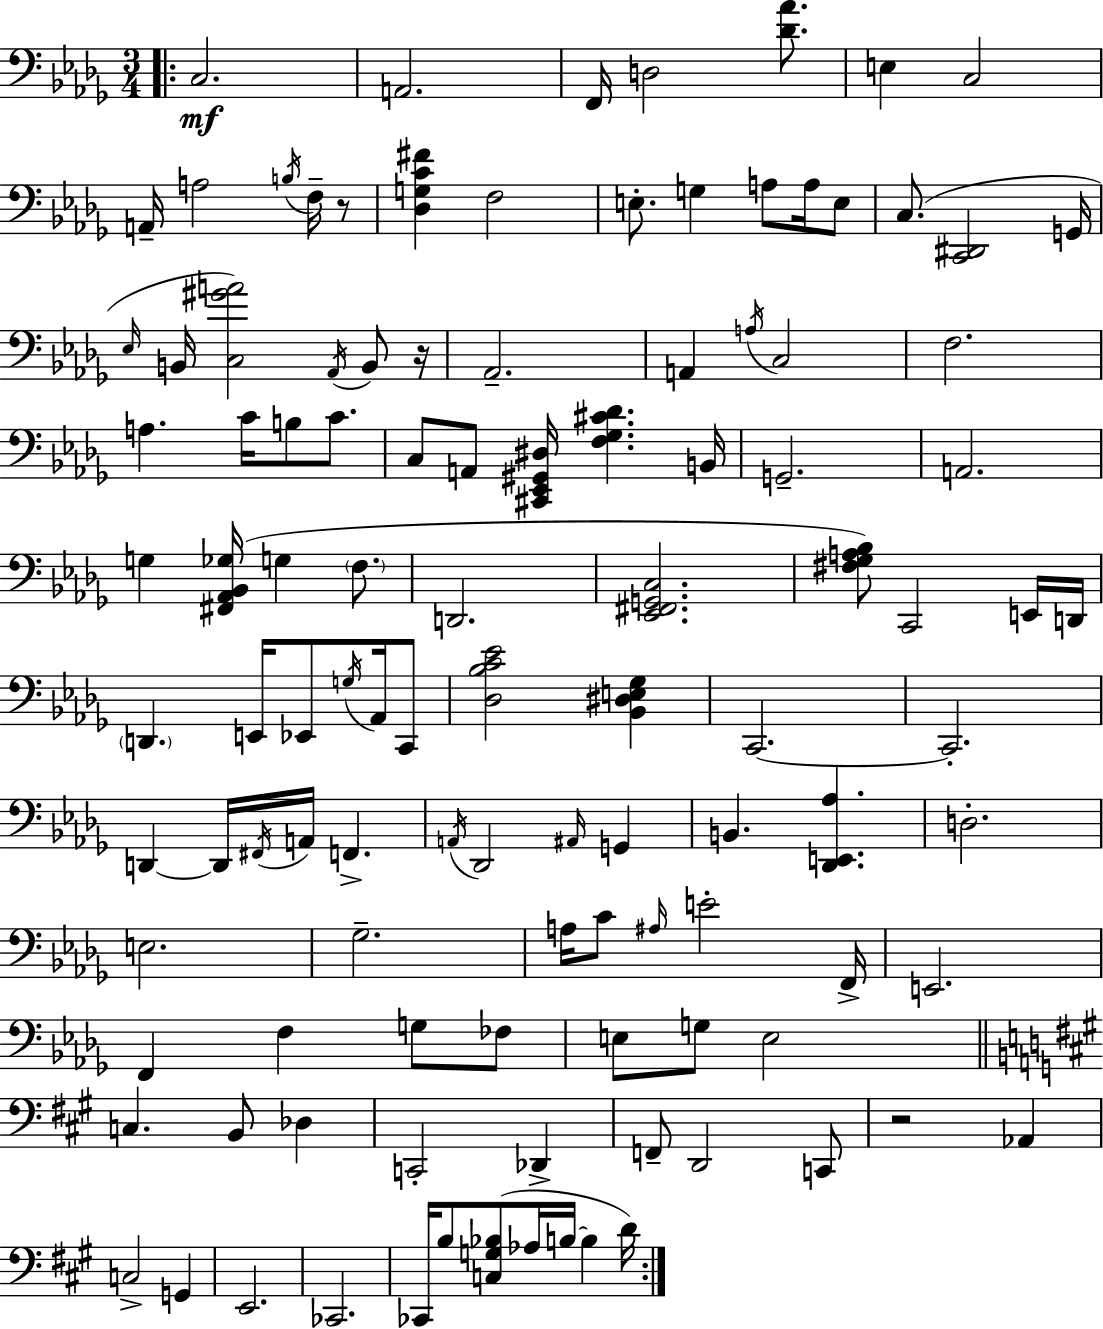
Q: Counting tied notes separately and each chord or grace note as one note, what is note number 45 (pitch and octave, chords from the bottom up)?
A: G3